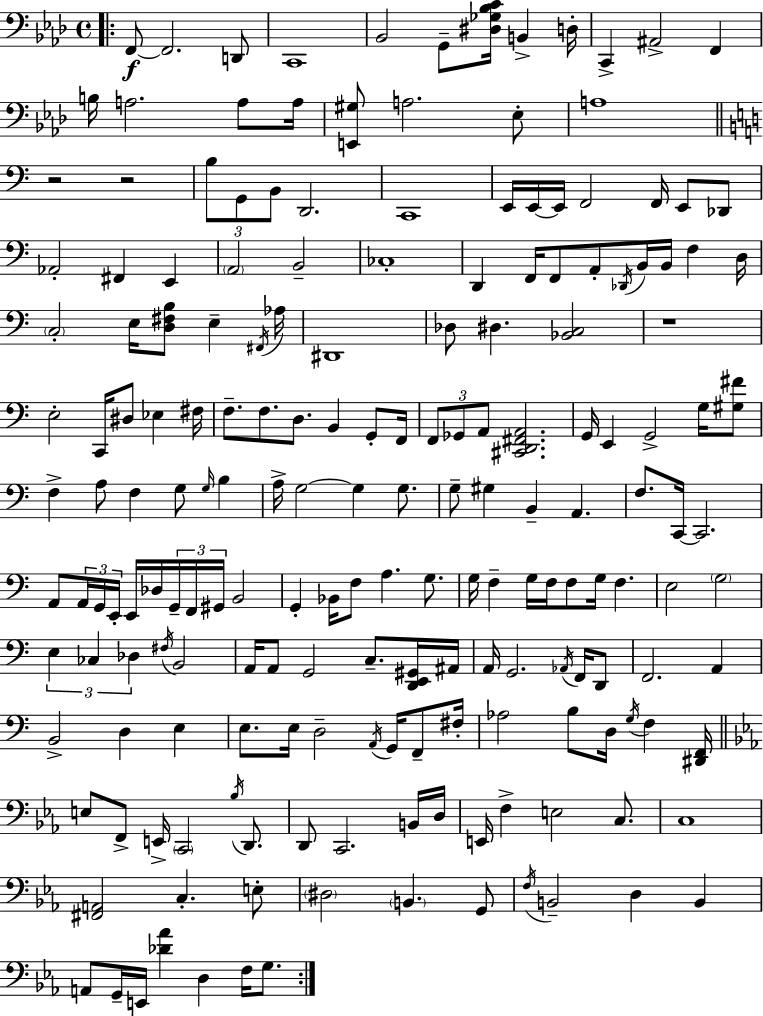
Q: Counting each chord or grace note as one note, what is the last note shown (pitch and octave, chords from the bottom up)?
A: G3